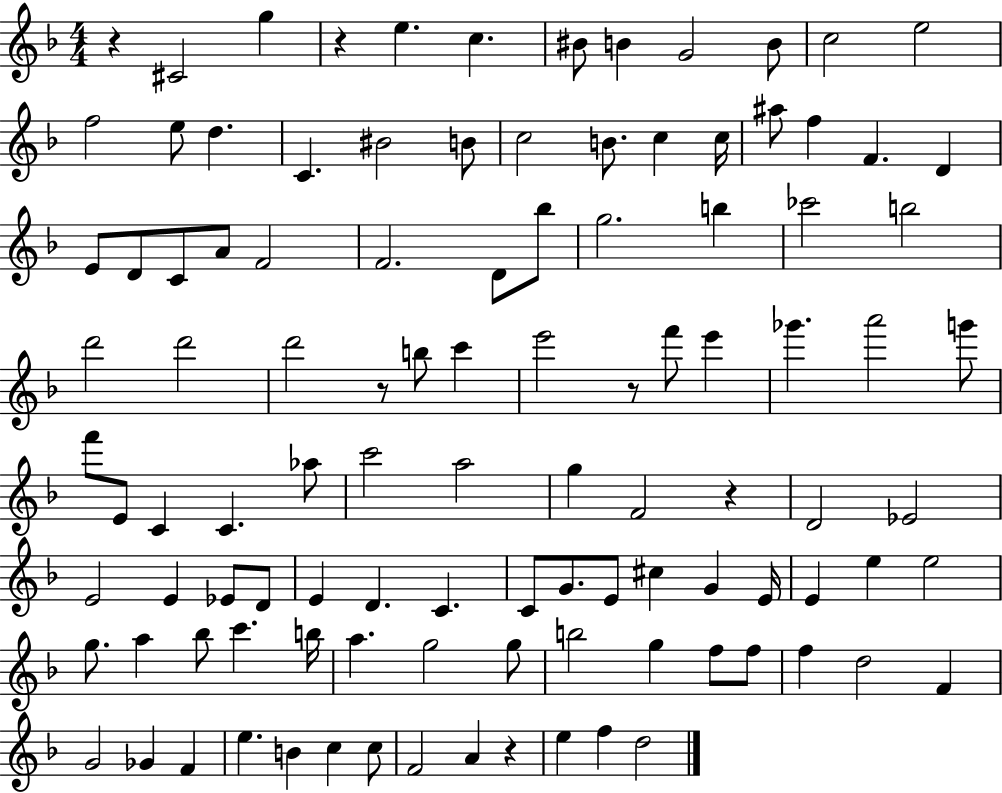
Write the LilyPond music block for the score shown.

{
  \clef treble
  \numericTimeSignature
  \time 4/4
  \key f \major
  r4 cis'2 g''4 | r4 e''4. c''4. | bis'8 b'4 g'2 b'8 | c''2 e''2 | \break f''2 e''8 d''4. | c'4. bis'2 b'8 | c''2 b'8. c''4 c''16 | ais''8 f''4 f'4. d'4 | \break e'8 d'8 c'8 a'8 f'2 | f'2. d'8 bes''8 | g''2. b''4 | ces'''2 b''2 | \break d'''2 d'''2 | d'''2 r8 b''8 c'''4 | e'''2 r8 f'''8 e'''4 | ges'''4. a'''2 g'''8 | \break f'''8 e'8 c'4 c'4. aes''8 | c'''2 a''2 | g''4 f'2 r4 | d'2 ees'2 | \break e'2 e'4 ees'8 d'8 | e'4 d'4. c'4. | c'8 g'8. e'8 cis''4 g'4 e'16 | e'4 e''4 e''2 | \break g''8. a''4 bes''8 c'''4. b''16 | a''4. g''2 g''8 | b''2 g''4 f''8 f''8 | f''4 d''2 f'4 | \break g'2 ges'4 f'4 | e''4. b'4 c''4 c''8 | f'2 a'4 r4 | e''4 f''4 d''2 | \break \bar "|."
}